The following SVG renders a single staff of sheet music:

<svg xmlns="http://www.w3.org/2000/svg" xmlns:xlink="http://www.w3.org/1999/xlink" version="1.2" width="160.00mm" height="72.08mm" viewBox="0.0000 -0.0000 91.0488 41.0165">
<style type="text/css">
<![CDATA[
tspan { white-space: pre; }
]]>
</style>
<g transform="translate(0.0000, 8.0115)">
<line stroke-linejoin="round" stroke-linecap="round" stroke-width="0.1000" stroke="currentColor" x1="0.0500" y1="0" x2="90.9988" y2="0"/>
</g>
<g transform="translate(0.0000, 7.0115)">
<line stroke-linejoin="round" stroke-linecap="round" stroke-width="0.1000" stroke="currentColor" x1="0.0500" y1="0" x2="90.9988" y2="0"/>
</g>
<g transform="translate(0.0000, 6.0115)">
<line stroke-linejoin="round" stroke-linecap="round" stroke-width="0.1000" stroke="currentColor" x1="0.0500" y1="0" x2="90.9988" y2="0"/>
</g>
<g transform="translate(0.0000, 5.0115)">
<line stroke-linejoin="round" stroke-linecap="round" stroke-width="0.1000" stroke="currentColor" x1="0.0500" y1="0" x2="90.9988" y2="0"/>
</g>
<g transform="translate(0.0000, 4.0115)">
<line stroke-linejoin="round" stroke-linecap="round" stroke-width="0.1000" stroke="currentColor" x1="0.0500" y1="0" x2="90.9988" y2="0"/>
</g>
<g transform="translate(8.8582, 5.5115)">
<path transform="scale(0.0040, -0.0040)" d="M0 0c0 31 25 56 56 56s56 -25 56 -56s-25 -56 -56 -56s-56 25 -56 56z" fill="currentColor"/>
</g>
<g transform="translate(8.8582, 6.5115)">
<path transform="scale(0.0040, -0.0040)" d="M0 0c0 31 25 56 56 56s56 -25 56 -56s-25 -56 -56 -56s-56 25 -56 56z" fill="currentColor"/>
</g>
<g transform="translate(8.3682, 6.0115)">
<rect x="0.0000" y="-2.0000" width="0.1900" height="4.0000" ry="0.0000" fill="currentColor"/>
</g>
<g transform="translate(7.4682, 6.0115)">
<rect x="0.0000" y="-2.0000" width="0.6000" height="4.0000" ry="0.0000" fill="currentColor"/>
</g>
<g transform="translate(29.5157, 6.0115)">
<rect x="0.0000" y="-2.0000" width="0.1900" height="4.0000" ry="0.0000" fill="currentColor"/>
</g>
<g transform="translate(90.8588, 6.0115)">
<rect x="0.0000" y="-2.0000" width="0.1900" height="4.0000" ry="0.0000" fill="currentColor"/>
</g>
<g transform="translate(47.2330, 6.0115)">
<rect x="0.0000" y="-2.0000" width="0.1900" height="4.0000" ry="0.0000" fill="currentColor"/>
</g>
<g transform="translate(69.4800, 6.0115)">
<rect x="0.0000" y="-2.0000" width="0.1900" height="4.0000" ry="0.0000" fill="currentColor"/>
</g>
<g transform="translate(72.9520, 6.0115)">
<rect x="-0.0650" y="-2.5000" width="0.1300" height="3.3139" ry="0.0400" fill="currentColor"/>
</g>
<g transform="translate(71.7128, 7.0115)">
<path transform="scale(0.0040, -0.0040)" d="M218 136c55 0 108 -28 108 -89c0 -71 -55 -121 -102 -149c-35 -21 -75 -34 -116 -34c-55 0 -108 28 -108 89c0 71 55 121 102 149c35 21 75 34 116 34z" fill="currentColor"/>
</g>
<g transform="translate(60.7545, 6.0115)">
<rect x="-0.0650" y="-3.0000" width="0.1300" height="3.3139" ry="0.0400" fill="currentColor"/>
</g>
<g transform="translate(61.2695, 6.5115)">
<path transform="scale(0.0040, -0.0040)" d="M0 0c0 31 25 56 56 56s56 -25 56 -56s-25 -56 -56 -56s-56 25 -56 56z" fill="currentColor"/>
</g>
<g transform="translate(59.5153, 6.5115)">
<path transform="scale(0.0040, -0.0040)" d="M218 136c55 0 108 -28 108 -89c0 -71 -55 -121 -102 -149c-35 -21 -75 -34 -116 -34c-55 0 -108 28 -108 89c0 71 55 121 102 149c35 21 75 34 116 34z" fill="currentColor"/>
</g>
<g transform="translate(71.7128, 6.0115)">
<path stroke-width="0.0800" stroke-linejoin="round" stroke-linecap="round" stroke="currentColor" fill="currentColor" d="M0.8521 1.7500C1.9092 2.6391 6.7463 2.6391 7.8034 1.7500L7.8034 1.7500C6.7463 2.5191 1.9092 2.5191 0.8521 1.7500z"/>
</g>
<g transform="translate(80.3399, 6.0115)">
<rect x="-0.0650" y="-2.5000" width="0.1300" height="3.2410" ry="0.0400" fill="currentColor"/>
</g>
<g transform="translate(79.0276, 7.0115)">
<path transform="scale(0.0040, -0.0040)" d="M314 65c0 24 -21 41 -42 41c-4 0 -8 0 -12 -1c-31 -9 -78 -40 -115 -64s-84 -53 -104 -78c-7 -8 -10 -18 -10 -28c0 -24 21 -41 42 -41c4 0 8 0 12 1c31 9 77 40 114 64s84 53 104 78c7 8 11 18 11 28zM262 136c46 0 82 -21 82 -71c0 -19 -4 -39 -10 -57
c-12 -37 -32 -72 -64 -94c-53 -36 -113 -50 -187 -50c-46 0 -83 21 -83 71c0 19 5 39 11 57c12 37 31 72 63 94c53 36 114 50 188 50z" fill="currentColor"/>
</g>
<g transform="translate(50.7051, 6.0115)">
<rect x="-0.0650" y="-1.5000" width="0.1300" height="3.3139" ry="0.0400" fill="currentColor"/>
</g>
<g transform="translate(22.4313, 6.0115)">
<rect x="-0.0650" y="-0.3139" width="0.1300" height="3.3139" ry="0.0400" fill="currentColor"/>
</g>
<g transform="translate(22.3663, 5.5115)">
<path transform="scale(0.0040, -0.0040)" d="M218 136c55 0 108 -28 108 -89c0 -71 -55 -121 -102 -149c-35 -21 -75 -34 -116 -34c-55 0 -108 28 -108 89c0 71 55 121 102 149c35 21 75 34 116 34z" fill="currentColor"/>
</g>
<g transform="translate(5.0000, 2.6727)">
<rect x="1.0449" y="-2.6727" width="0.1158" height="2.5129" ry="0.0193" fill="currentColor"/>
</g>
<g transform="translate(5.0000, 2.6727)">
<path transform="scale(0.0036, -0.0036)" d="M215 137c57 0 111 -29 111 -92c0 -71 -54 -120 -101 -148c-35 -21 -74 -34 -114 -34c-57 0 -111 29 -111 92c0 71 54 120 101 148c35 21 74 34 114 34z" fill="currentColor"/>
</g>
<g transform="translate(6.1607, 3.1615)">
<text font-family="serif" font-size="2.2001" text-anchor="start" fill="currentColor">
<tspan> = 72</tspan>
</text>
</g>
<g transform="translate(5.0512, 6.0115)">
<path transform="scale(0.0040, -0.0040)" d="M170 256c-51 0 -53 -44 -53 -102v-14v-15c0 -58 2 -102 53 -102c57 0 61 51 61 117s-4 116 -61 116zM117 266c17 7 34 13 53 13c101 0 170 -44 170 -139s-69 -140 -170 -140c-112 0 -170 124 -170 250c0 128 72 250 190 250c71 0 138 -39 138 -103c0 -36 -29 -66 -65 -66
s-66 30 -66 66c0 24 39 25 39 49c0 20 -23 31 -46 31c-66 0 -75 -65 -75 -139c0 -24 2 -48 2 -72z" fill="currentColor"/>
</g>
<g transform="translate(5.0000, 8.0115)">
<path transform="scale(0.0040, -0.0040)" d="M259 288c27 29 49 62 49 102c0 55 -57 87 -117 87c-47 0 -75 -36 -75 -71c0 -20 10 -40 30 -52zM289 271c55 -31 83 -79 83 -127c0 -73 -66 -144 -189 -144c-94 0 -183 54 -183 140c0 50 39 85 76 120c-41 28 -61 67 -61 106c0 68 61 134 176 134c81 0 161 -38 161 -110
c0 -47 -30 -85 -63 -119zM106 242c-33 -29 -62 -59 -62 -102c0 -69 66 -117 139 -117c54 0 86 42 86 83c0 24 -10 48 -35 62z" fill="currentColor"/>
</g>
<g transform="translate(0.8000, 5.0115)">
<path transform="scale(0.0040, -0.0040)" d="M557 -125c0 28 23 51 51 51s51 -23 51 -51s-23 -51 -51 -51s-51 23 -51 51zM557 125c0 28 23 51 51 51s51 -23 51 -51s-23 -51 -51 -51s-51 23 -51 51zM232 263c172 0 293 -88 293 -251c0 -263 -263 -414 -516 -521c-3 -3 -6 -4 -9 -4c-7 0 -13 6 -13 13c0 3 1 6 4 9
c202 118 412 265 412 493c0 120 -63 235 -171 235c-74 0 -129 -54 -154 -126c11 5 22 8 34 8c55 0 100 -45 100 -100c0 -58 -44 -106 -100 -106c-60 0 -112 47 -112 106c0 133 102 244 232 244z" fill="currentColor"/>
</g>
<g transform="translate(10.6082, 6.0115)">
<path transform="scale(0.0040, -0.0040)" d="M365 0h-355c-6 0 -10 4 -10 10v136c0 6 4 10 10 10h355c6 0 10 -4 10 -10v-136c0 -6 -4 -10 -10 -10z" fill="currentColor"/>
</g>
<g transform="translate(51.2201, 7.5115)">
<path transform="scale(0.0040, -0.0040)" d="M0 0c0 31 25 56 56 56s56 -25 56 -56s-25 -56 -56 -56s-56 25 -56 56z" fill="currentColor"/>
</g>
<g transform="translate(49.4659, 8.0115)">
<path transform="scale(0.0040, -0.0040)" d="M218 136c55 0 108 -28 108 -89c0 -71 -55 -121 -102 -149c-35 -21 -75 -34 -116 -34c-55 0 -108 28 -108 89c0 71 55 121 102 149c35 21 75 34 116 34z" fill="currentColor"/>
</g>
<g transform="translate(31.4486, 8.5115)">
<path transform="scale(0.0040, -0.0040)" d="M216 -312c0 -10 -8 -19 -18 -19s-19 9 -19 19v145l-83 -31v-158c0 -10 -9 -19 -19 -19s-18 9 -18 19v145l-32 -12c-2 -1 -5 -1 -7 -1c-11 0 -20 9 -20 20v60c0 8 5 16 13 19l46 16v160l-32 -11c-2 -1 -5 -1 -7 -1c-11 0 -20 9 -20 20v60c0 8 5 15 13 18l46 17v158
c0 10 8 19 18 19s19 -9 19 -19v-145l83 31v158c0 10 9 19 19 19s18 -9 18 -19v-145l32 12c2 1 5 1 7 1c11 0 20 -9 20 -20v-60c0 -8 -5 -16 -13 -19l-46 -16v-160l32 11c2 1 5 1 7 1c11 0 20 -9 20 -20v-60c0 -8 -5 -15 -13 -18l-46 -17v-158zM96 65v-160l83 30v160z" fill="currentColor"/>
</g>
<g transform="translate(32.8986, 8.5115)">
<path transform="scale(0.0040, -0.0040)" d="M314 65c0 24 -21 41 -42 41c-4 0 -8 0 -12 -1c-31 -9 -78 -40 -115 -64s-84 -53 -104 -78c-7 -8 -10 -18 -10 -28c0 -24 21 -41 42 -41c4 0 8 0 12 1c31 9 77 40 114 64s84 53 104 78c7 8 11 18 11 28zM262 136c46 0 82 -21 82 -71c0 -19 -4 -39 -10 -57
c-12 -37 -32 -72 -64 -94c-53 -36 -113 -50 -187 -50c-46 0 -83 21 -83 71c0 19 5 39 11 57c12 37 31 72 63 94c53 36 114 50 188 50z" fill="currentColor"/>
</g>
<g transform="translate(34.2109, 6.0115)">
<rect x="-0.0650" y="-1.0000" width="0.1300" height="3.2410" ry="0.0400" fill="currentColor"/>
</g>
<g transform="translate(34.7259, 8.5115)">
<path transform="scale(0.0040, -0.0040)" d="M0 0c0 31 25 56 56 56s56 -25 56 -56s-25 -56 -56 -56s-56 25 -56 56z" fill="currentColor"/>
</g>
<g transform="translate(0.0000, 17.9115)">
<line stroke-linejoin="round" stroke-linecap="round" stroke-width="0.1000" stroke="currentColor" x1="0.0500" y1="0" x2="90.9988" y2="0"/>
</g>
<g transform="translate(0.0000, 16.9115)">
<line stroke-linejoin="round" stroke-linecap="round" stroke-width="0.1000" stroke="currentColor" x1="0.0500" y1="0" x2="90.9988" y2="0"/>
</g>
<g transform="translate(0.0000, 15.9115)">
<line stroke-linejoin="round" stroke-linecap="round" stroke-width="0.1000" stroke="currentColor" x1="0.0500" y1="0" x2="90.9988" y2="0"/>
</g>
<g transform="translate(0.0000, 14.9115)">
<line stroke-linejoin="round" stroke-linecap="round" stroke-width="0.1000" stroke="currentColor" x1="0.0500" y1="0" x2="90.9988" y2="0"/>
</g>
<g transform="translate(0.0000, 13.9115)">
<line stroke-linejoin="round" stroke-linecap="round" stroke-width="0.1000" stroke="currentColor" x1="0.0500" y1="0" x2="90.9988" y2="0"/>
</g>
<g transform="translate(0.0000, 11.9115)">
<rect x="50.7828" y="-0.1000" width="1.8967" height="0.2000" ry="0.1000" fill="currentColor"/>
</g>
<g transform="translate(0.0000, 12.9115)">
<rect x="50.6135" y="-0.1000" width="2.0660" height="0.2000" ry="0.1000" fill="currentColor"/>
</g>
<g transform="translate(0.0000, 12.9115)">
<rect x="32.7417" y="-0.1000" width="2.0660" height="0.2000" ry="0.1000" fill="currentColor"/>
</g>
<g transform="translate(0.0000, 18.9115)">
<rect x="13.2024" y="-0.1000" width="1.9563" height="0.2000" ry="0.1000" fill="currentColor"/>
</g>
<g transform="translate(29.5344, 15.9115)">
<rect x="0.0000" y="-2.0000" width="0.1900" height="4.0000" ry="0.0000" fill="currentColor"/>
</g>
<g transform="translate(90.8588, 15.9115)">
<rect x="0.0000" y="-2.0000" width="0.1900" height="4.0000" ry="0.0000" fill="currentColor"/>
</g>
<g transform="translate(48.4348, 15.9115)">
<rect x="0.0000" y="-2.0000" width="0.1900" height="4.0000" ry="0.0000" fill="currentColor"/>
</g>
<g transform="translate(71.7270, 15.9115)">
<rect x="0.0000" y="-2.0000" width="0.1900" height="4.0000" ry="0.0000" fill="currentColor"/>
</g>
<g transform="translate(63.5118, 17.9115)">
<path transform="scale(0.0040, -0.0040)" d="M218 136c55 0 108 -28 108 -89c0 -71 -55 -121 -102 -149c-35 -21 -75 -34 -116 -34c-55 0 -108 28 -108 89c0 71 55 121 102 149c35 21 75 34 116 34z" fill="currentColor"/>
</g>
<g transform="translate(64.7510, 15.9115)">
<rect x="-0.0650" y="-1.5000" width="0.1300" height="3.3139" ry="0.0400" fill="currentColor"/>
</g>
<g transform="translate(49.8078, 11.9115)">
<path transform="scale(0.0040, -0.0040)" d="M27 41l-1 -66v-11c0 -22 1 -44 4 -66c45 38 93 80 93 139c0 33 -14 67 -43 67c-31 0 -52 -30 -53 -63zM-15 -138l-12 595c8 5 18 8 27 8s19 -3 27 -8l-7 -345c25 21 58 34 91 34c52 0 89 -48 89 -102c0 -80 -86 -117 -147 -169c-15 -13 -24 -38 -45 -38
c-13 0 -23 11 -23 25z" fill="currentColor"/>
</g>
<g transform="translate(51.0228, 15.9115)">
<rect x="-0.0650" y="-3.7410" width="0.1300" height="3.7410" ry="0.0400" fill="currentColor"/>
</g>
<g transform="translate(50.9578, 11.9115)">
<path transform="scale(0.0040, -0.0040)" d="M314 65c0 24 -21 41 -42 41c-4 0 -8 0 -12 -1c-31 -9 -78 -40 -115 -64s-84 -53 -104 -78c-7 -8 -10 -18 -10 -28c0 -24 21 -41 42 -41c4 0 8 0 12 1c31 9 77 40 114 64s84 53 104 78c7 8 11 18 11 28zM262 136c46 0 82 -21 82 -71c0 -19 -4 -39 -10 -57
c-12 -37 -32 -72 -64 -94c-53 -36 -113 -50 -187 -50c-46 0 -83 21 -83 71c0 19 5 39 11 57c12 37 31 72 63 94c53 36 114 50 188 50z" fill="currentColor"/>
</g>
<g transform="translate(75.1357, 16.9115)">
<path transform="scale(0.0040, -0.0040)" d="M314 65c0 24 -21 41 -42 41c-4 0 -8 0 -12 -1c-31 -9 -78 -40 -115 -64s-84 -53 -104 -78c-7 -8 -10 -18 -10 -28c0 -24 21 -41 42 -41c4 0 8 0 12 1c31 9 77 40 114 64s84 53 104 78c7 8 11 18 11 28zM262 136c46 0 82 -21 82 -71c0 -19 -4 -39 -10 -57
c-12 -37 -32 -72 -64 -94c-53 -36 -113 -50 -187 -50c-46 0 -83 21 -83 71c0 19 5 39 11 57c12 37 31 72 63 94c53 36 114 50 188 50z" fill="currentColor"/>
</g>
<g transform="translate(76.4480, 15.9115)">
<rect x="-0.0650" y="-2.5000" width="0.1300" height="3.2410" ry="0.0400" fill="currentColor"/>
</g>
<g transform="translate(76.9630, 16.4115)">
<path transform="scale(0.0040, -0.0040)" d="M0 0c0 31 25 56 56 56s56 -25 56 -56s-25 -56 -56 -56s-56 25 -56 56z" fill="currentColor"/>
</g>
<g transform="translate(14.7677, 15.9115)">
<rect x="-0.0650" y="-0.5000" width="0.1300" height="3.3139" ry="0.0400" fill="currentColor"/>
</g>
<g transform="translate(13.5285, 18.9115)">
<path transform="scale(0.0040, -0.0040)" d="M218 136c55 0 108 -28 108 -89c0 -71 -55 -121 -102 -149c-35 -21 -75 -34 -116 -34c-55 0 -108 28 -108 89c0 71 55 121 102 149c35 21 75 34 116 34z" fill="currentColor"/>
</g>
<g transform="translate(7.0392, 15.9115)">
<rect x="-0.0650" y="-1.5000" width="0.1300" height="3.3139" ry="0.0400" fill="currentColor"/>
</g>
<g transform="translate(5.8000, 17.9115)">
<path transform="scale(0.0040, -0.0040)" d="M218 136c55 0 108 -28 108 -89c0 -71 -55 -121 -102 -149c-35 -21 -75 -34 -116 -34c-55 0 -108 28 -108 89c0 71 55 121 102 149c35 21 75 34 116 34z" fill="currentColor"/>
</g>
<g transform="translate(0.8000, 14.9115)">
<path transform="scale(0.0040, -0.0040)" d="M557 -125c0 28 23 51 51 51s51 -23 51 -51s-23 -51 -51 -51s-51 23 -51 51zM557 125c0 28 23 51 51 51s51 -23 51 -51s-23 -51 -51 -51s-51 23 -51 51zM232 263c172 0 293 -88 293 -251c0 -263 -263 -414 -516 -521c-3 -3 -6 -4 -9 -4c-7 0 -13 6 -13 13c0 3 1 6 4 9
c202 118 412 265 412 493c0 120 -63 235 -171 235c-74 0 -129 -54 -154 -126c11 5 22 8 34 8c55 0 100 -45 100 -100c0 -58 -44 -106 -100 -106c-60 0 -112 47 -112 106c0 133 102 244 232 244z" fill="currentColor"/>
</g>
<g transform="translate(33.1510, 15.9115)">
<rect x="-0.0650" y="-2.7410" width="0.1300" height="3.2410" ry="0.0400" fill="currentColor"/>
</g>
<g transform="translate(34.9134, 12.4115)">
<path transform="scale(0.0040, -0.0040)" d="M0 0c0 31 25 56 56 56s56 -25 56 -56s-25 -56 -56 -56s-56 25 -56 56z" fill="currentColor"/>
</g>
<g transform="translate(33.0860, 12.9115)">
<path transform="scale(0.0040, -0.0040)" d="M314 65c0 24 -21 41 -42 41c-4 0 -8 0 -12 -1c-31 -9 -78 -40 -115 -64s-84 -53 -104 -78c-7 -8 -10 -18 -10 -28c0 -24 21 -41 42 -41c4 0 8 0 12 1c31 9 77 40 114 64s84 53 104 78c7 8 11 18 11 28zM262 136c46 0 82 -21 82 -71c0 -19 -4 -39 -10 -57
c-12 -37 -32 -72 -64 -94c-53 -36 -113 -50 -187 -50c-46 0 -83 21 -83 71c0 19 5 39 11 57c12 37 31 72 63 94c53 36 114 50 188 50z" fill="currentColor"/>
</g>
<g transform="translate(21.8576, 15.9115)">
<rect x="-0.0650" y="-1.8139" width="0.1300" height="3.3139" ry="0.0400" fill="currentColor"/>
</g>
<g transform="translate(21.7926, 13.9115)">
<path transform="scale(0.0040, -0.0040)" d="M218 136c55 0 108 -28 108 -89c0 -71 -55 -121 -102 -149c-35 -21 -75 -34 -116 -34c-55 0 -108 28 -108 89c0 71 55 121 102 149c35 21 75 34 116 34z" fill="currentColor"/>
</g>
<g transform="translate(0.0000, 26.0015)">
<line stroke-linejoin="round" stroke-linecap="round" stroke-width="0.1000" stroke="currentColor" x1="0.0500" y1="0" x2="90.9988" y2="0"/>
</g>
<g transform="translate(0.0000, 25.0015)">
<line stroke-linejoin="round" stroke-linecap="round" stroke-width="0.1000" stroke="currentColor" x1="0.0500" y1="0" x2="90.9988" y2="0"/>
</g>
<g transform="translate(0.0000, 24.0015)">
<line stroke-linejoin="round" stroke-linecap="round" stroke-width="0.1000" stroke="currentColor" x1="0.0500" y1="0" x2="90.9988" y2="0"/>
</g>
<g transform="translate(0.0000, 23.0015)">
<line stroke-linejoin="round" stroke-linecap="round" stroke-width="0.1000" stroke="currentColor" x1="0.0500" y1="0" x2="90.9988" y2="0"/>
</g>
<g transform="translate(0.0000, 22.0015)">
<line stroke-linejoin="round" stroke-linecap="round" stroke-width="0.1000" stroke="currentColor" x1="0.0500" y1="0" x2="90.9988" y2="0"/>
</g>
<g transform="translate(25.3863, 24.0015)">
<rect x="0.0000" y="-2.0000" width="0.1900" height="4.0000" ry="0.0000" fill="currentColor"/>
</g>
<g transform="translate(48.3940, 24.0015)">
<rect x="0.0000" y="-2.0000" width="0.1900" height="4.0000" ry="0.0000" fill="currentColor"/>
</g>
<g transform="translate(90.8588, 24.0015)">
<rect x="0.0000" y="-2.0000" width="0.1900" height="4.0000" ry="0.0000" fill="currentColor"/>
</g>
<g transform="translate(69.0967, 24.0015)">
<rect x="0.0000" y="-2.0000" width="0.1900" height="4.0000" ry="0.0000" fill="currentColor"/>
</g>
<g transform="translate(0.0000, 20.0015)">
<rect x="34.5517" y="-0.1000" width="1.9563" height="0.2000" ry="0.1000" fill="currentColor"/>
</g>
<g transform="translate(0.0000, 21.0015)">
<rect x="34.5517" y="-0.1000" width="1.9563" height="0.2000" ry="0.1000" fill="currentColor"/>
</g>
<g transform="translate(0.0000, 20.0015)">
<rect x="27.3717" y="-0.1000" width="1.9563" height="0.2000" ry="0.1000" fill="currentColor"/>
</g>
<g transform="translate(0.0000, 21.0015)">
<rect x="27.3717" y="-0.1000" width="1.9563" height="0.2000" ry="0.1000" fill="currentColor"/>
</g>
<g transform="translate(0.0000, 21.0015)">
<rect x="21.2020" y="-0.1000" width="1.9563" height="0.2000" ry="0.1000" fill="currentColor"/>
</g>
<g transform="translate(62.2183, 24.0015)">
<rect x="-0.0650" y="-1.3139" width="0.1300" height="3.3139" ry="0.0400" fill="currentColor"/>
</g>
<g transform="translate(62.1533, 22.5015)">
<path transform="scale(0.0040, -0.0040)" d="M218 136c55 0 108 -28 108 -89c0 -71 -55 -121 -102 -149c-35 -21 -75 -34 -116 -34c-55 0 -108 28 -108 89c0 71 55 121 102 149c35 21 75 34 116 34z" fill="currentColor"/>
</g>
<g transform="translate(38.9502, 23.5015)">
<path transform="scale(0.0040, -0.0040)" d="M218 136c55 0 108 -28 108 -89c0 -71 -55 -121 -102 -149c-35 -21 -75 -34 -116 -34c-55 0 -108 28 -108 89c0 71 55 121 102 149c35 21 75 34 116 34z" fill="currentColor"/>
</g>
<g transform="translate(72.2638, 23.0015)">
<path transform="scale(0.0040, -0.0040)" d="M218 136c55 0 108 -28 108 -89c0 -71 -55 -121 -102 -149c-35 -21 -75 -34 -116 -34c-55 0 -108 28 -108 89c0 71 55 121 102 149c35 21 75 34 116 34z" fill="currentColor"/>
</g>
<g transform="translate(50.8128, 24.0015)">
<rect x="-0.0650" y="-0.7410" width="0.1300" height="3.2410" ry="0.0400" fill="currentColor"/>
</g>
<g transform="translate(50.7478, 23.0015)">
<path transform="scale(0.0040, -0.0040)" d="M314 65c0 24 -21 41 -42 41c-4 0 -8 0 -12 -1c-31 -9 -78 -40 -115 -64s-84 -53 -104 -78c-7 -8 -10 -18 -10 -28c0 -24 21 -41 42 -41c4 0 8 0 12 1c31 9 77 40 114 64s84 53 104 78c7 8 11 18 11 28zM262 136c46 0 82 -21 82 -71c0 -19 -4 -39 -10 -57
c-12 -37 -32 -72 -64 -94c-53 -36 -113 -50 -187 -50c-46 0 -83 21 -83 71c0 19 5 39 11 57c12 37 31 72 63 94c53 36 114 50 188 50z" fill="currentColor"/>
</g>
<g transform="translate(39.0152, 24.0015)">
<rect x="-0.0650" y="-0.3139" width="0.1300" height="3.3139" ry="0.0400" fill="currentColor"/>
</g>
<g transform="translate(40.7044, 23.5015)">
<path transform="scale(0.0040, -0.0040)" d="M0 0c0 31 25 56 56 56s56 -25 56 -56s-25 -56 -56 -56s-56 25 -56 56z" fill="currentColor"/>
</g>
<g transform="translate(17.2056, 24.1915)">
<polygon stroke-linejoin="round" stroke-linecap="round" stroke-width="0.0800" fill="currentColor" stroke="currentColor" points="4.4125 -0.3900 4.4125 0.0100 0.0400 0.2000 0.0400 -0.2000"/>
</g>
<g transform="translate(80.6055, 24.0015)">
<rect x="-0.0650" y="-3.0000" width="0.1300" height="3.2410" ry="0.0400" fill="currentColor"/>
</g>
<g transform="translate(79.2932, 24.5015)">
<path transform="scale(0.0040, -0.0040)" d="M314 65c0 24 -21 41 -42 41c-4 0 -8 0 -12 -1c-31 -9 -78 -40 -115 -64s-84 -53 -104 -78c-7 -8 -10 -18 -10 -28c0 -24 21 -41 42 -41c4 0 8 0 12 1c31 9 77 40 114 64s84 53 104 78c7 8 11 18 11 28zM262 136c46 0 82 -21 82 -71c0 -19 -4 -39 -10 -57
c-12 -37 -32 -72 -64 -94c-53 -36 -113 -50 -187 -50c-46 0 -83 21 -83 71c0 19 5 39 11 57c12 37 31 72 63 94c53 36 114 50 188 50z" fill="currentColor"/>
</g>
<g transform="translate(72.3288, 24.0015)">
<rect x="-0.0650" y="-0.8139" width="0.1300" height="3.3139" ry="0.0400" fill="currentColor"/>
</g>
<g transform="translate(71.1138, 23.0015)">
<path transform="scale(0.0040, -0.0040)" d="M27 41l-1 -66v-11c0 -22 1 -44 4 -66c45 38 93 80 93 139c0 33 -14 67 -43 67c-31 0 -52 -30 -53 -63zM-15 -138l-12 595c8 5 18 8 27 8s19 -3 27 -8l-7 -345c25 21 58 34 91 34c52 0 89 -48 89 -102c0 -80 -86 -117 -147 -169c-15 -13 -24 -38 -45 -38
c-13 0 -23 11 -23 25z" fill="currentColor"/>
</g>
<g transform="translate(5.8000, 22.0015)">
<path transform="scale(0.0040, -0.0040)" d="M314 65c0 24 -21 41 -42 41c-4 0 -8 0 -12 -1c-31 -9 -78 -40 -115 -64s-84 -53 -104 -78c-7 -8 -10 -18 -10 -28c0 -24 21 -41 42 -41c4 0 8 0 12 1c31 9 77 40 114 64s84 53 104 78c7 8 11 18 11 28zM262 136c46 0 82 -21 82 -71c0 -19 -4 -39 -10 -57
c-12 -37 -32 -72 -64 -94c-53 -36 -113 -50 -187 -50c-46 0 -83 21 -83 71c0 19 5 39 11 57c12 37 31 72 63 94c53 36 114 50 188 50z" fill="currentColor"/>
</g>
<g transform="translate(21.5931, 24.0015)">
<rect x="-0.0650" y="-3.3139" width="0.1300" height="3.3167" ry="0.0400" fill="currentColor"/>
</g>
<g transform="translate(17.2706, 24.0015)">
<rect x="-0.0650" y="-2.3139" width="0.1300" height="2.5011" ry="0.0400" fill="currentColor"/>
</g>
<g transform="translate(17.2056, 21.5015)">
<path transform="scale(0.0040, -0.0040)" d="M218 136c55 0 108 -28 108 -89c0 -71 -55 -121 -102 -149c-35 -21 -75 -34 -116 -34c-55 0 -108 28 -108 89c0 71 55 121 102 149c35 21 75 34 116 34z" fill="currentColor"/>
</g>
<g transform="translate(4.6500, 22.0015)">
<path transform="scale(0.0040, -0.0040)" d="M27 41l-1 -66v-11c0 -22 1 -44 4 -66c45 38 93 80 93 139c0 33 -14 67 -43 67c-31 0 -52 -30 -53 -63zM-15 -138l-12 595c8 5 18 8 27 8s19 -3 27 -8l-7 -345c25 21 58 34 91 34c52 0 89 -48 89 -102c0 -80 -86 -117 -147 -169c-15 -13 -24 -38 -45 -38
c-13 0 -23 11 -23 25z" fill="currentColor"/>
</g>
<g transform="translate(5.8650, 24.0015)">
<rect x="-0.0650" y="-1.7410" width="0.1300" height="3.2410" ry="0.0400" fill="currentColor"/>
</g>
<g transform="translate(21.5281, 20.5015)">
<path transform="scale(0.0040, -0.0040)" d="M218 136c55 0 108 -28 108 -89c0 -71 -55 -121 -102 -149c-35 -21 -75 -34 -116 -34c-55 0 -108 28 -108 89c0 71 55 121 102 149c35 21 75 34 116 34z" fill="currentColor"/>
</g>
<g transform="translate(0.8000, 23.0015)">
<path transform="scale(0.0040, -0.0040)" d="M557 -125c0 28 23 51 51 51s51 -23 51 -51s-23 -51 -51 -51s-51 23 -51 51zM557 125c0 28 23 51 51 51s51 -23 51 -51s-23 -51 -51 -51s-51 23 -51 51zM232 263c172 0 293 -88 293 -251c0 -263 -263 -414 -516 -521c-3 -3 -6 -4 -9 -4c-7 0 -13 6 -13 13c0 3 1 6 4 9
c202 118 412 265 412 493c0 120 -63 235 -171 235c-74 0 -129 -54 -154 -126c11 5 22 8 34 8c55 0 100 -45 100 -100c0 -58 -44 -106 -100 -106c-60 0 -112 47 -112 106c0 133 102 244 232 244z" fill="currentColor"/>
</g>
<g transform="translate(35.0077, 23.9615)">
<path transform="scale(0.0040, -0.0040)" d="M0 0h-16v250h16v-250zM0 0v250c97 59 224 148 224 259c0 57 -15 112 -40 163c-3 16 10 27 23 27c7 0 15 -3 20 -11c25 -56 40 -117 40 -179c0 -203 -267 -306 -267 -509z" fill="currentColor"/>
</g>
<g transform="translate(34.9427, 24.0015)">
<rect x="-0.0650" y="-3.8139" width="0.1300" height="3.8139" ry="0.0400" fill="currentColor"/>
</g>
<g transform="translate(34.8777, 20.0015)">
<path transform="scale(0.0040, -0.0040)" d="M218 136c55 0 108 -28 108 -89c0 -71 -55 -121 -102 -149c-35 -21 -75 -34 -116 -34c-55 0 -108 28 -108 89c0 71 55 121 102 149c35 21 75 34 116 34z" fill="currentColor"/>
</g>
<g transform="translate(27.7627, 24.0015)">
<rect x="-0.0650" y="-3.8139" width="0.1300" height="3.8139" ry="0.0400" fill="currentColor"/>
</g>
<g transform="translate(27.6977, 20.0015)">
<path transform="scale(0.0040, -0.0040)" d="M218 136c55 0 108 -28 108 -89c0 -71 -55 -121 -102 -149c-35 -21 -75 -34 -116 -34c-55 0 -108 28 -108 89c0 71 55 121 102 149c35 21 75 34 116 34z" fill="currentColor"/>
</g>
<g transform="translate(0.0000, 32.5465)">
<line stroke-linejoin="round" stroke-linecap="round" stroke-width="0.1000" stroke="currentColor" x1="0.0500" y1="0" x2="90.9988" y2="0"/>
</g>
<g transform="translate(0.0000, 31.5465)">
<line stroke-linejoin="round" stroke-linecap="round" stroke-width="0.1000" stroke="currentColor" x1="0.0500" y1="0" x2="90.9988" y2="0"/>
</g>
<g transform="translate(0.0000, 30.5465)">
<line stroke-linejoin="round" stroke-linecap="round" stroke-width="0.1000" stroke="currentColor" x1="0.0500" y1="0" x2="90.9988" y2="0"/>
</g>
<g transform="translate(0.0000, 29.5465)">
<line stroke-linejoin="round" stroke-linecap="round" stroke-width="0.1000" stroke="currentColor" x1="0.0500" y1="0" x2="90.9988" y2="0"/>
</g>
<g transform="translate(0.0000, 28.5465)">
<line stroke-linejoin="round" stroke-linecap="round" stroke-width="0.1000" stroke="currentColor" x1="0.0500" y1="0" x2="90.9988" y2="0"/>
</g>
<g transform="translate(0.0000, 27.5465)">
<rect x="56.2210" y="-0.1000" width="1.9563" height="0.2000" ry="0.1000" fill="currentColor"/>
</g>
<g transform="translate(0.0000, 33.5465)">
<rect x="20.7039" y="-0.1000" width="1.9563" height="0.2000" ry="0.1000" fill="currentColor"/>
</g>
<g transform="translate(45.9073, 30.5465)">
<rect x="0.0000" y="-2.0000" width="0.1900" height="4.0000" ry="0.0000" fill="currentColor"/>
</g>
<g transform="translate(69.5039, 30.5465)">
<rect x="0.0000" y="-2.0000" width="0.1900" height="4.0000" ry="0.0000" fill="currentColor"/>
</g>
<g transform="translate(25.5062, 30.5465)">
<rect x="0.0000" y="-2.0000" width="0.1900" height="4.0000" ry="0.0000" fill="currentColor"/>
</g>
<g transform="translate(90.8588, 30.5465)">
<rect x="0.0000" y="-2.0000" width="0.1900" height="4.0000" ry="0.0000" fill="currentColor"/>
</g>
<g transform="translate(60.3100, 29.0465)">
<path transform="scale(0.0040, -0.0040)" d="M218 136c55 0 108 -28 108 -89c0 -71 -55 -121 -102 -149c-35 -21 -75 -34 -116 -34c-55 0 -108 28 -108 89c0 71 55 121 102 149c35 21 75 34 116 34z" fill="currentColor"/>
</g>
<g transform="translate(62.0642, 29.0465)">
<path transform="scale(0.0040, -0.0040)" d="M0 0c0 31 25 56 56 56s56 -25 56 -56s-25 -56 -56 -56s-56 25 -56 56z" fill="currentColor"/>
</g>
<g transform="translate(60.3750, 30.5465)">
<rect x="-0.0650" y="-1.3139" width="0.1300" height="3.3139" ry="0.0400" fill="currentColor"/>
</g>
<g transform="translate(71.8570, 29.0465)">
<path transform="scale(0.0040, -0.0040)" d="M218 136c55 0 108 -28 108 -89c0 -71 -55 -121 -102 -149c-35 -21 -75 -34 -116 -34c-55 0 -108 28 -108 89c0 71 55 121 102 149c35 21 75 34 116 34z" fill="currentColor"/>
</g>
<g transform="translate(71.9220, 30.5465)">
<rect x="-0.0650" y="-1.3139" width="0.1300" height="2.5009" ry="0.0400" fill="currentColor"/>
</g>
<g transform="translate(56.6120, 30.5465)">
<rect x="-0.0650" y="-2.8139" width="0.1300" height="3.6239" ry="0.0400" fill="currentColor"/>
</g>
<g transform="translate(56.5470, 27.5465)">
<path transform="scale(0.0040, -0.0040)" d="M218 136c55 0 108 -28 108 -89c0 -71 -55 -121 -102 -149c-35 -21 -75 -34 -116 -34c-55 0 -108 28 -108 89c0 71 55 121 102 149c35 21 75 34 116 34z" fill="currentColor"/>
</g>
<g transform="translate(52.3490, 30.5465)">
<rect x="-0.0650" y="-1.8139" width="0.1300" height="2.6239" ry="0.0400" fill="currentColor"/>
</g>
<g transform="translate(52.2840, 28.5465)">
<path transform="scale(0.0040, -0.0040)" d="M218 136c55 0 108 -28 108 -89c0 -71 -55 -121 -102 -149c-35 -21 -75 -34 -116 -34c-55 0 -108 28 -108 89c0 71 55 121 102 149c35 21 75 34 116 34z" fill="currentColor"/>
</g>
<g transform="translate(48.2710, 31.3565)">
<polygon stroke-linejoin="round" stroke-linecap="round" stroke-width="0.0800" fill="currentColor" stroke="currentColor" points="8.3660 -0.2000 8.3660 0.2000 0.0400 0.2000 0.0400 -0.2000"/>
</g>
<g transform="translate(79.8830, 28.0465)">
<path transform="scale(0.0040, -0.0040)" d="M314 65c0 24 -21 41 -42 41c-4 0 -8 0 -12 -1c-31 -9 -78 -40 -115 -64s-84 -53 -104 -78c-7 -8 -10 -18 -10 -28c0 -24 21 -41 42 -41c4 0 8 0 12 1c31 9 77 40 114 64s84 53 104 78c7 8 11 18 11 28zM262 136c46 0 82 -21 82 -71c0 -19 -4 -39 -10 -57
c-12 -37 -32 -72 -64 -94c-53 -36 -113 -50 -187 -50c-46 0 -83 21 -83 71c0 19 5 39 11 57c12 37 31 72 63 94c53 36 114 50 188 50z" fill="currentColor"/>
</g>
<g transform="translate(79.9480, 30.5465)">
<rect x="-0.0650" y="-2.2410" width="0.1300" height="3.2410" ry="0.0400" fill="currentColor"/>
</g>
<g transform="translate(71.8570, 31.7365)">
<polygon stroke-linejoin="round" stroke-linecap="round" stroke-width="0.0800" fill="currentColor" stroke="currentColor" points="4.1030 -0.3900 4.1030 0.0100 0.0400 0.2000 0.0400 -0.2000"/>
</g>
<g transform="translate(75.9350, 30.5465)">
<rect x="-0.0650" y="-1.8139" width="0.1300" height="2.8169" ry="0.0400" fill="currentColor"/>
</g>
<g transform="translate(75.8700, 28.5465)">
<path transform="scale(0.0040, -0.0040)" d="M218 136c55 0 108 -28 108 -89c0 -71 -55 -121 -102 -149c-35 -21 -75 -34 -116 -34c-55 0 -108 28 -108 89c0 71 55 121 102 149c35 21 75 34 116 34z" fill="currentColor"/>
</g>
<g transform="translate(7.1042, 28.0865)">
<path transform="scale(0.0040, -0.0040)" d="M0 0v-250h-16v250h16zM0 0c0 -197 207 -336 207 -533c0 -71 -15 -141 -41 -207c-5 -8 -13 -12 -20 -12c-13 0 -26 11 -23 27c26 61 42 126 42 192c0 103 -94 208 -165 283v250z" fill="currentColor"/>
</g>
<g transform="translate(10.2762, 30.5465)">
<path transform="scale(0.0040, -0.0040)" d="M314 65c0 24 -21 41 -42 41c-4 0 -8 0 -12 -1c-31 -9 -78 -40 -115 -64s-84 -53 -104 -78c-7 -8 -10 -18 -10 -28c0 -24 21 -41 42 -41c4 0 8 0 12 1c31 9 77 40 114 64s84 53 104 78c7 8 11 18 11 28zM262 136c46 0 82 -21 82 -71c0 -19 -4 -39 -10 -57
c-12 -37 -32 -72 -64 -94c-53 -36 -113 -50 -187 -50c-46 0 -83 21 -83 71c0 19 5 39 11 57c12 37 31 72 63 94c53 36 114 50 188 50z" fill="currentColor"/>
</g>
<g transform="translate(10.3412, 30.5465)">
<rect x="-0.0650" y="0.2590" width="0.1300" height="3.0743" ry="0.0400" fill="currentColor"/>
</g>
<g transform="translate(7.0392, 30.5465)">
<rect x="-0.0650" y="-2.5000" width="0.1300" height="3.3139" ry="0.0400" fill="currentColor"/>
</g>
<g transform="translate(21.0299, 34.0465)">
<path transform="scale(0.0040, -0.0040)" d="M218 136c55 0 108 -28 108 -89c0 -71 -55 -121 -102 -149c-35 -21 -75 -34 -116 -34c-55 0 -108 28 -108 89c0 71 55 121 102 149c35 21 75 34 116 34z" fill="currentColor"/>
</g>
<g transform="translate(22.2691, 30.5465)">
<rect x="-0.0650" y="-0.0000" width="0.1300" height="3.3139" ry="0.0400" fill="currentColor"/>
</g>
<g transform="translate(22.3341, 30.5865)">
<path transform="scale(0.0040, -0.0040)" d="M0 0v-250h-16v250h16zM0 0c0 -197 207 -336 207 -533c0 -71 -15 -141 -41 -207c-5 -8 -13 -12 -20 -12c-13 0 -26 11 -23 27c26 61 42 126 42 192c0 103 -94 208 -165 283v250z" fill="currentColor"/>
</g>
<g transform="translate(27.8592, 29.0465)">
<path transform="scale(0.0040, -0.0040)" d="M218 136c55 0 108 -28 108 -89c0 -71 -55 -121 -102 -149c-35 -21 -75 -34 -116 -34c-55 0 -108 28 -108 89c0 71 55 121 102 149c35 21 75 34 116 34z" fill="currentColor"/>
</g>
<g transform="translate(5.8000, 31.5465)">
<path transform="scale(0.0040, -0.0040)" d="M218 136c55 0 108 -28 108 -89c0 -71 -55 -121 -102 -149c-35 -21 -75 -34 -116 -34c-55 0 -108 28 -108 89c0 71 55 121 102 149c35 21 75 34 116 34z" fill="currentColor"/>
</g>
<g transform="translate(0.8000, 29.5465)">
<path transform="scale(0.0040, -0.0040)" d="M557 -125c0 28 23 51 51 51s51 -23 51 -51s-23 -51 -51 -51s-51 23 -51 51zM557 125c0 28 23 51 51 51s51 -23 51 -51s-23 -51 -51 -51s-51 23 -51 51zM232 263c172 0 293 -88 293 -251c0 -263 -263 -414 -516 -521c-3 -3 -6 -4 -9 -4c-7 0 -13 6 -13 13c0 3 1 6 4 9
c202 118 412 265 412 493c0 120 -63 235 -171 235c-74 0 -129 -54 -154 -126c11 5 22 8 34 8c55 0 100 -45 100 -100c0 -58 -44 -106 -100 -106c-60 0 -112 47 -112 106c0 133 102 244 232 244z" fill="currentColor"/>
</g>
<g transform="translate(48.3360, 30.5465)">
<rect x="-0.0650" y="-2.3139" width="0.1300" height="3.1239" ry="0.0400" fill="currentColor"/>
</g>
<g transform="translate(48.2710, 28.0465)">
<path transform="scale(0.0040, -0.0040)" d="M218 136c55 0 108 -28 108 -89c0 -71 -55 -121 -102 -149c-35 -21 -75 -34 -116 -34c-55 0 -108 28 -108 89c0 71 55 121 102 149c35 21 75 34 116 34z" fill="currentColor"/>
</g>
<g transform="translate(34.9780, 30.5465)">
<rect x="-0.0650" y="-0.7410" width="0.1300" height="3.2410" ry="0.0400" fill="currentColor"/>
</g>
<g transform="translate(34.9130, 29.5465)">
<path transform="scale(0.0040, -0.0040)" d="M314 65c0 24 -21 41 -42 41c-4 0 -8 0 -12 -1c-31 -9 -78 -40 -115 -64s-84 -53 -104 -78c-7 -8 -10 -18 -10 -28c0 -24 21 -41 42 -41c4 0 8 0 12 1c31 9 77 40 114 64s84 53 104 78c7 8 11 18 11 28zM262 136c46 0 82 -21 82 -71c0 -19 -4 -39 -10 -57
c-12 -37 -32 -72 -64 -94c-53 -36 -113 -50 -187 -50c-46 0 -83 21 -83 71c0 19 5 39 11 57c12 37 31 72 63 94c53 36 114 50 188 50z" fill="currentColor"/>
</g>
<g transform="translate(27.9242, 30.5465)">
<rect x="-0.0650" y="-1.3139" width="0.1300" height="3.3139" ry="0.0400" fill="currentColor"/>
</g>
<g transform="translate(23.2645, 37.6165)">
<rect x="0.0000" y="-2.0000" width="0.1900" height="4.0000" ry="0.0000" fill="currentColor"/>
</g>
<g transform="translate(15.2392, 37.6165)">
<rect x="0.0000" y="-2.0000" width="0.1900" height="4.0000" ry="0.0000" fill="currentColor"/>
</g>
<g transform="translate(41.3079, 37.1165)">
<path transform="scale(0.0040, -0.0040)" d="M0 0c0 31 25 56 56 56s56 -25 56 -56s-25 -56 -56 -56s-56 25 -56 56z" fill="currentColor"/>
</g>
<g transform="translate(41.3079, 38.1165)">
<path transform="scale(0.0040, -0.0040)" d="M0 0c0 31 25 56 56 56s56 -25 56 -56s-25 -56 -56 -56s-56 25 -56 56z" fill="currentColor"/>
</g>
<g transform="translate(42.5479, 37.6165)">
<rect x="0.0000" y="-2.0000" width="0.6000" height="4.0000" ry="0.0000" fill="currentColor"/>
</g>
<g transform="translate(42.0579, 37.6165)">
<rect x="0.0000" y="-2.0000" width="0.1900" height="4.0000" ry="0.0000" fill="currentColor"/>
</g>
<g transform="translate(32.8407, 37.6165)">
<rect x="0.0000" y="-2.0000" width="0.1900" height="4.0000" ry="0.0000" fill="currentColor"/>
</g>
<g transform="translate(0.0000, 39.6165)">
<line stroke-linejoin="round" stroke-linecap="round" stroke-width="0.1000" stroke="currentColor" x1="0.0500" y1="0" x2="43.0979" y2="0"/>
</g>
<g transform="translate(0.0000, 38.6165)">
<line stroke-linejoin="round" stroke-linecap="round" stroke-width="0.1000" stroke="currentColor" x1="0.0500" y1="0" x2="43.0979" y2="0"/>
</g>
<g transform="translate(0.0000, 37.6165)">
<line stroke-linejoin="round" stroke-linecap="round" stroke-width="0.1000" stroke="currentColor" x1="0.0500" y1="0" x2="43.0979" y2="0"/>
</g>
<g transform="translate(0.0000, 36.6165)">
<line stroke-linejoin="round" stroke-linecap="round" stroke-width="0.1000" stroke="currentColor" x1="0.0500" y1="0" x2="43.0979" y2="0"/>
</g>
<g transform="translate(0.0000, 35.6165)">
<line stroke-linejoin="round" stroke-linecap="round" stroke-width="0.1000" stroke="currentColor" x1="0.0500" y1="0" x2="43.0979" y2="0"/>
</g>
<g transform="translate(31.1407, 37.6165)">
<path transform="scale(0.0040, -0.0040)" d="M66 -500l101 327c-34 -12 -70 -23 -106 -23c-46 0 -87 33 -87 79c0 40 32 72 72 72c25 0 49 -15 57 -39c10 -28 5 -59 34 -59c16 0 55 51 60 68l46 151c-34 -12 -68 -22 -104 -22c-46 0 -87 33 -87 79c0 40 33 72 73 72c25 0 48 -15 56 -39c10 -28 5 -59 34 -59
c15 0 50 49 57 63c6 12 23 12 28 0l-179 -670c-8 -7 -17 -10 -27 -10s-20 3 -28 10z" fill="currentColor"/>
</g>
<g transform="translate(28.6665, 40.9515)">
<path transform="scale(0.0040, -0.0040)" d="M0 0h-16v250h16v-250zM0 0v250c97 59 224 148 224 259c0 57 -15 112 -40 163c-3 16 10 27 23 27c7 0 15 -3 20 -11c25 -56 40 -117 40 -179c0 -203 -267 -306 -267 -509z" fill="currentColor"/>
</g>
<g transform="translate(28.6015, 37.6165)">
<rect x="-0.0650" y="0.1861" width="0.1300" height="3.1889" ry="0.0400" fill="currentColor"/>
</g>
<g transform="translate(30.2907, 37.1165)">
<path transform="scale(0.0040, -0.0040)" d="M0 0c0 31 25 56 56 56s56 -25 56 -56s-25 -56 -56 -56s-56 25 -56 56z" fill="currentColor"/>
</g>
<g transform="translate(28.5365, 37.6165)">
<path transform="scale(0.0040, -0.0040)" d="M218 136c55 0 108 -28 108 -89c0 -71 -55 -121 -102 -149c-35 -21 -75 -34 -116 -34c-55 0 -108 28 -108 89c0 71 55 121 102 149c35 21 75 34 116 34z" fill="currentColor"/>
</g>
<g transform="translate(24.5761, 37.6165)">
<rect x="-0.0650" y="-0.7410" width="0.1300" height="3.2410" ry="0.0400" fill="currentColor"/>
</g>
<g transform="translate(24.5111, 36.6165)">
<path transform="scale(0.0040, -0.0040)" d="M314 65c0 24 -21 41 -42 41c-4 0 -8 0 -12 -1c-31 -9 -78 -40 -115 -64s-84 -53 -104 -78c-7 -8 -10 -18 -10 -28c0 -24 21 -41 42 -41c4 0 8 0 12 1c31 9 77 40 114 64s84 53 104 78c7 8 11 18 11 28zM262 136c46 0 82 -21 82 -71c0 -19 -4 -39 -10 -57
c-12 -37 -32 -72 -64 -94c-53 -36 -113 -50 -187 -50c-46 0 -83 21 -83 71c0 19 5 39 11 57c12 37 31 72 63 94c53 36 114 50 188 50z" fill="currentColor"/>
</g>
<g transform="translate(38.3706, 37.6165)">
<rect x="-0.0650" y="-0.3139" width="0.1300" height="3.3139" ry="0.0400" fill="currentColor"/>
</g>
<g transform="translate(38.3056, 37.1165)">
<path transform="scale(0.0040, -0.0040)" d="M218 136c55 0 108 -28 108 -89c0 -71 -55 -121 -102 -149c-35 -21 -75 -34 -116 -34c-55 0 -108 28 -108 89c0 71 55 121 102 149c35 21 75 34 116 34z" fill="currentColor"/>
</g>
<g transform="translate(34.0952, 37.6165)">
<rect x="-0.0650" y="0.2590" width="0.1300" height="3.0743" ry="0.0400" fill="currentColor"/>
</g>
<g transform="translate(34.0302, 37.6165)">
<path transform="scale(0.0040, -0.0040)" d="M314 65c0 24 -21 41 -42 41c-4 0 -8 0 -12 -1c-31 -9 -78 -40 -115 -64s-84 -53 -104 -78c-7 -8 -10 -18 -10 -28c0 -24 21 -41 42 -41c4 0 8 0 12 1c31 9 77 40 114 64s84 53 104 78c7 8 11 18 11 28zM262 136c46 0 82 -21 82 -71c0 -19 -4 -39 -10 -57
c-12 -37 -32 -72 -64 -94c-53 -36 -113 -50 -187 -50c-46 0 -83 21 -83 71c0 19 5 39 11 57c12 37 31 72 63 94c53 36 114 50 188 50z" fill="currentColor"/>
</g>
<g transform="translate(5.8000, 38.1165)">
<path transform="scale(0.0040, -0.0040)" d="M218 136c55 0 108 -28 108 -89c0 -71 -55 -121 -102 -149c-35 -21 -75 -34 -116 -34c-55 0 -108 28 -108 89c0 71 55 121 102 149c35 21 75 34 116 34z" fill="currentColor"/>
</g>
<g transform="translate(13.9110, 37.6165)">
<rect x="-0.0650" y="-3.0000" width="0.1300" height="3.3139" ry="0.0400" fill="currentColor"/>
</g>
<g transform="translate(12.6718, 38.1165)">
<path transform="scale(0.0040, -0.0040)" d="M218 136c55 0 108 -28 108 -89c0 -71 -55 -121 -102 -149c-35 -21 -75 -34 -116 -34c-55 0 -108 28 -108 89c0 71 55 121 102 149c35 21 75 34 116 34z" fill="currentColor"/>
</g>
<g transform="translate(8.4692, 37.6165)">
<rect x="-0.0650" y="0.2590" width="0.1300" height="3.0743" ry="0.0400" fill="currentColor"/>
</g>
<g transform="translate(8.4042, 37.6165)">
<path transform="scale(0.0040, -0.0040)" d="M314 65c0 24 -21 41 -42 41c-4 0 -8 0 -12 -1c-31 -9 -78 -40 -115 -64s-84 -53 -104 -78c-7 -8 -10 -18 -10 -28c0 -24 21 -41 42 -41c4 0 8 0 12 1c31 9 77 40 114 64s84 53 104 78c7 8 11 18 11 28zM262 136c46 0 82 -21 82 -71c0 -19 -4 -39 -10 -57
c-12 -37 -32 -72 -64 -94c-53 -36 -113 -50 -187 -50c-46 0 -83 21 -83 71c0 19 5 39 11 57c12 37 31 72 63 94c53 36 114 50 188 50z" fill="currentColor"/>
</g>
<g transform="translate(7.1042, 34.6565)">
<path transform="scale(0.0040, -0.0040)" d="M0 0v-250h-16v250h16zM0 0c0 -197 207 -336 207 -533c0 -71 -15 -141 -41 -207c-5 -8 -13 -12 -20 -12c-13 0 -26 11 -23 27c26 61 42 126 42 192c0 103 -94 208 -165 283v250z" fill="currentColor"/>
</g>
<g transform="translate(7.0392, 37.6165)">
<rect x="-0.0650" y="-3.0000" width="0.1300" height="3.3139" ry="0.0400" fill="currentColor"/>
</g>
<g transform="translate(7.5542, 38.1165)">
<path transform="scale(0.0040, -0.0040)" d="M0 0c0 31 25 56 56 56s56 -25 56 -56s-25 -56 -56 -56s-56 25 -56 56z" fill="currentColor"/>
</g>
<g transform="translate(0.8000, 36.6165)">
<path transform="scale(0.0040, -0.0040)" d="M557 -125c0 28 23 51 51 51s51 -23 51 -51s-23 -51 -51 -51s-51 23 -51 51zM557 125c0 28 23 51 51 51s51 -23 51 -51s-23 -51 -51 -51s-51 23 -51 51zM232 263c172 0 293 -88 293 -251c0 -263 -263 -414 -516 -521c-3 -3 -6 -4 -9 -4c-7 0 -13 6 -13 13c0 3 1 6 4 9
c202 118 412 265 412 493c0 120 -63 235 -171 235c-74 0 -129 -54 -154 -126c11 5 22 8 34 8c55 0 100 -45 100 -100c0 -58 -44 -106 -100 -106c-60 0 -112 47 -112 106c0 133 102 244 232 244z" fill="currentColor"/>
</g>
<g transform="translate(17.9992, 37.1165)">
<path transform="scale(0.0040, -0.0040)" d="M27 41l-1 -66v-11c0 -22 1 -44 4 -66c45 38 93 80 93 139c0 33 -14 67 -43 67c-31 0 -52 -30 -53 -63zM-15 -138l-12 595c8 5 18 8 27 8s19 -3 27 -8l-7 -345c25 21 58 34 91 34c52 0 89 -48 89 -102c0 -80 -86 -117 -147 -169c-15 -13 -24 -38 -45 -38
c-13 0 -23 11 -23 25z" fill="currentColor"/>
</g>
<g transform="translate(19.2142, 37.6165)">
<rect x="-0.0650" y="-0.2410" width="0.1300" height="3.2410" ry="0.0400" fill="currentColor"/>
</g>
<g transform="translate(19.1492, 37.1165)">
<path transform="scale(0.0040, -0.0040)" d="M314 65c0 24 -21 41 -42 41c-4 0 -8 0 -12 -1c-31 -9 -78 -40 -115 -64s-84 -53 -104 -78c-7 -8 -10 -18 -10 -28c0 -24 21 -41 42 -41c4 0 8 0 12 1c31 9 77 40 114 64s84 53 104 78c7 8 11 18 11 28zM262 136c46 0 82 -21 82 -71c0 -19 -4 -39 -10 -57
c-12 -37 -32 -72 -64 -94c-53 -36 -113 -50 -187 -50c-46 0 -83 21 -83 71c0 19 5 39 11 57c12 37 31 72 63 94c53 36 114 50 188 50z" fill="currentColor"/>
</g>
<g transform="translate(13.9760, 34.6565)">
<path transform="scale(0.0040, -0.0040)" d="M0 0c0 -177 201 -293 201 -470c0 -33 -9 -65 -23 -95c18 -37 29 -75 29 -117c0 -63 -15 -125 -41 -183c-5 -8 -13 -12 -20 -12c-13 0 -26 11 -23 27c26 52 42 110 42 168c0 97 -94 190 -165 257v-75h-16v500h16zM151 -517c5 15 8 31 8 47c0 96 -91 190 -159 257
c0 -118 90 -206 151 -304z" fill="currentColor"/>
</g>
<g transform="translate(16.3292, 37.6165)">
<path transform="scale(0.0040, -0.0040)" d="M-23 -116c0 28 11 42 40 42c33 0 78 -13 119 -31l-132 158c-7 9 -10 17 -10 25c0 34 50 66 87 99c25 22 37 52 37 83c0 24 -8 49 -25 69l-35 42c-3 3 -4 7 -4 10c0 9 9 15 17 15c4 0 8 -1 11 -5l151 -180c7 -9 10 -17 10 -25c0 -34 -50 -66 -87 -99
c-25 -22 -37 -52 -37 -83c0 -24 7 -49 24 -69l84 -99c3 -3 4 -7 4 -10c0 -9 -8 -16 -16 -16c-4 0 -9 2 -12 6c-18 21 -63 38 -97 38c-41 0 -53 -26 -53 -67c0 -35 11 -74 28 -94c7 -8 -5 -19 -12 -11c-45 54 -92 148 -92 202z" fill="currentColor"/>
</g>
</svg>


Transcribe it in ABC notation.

X:1
T:
M:6/8
L:1/8
Q:1/4=72
K:C clef=bass
|: z4 E,2 | ^F,,6 | G,,3 C,3 | B,,2- B,,4 |
G,,2 E,,2 A,2 | C6 | _E4 G,,2 | B,,6 |
_A,4 B, D | E2 E E,3 | F,4 G,2 | _F,2 C,4 |
B,, D,4 D,, | G,2 F,4 | B, A, C G,3 | G, A, B,4 |
C,3/2 D,4 C,/2 | z2 _E,4 | F,4 D,3/2 z/2 | D,4 E,2 :|